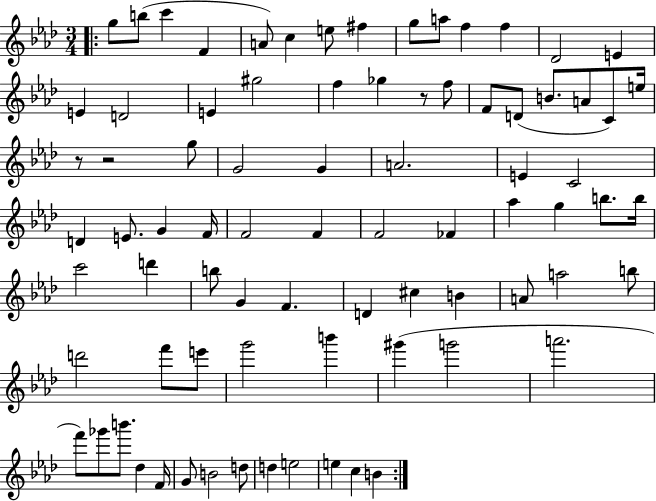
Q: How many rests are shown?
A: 3